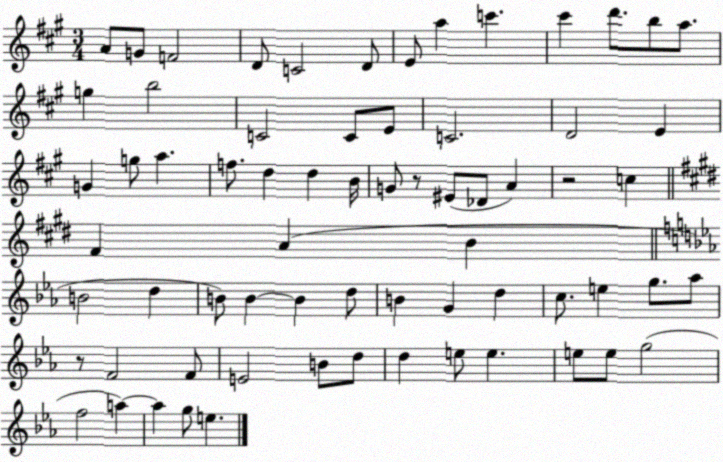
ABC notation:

X:1
T:
M:3/4
L:1/8
K:A
A =G =F4 | D =C4 D | E a2 =c'3 | c'2 d'3/2 b a3/2 |
=g2 b4 | =C4 =C E | =C6 | D4 E2 |
=G2 =g a3 | =f3/2 d2 d2 B/2 | =G z (^E _D A2) | z4 =c2 ||
K:E
F2 (A2 B2 ||
K:Eb
=B4 d2 | =B) =B2- =B2 d | =B2 G2 d2 | c3/2 =e2 g3/2 a |
z F4 F | =E4 =B d | d2 =e =e3 | =e =e (g4 |
f4 =a2-) | =a2 g =e3 |]